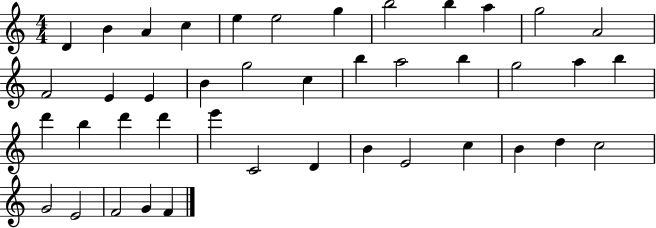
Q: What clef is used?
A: treble